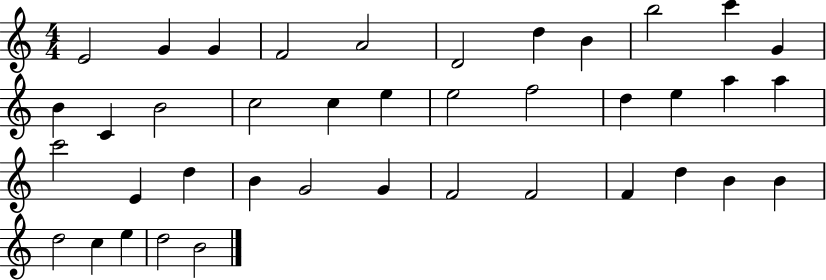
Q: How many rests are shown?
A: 0